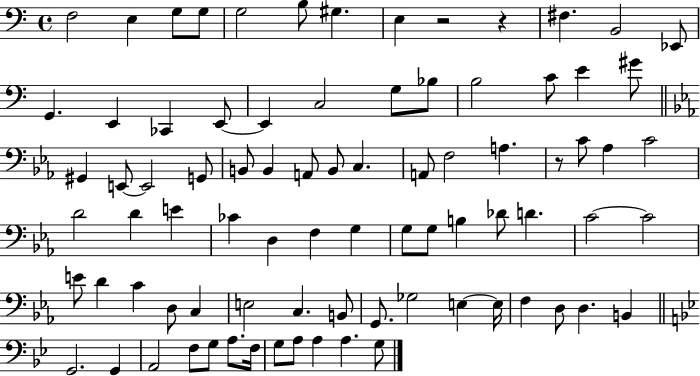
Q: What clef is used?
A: bass